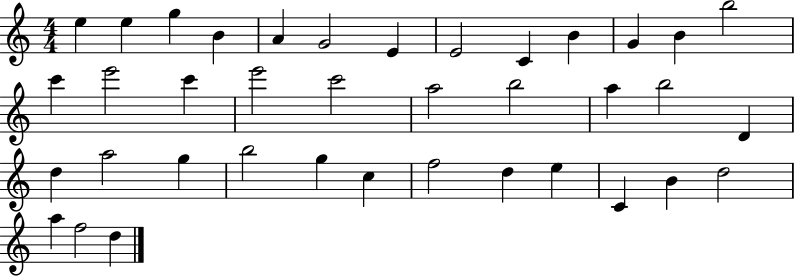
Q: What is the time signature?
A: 4/4